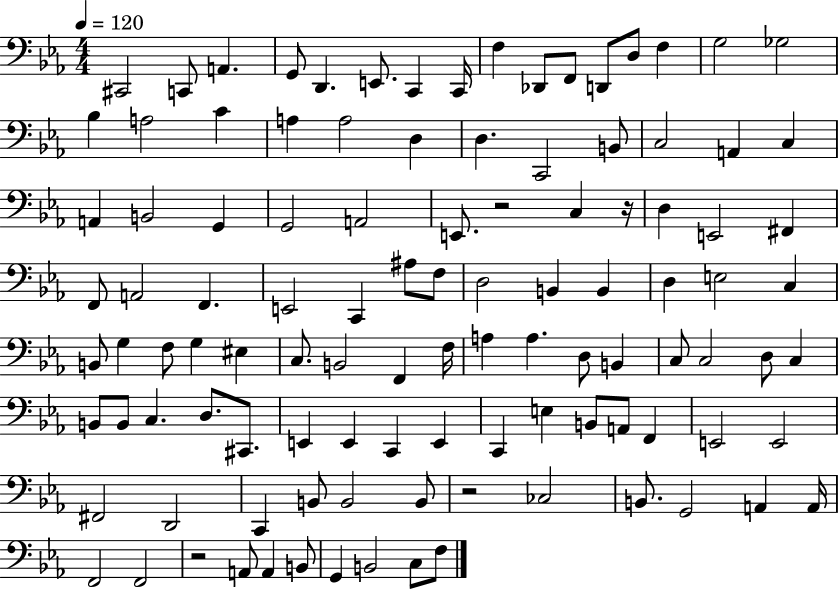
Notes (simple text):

C#2/h C2/e A2/q. G2/e D2/q. E2/e. C2/q C2/s F3/q Db2/e F2/e D2/e D3/e F3/q G3/h Gb3/h Bb3/q A3/h C4/q A3/q A3/h D3/q D3/q. C2/h B2/e C3/h A2/q C3/q A2/q B2/h G2/q G2/h A2/h E2/e. R/h C3/q R/s D3/q E2/h F#2/q F2/e A2/h F2/q. E2/h C2/q A#3/e F3/e D3/h B2/q B2/q D3/q E3/h C3/q B2/e G3/q F3/e G3/q E#3/q C3/e. B2/h F2/q F3/s A3/q A3/q. D3/e B2/q C3/e C3/h D3/e C3/q B2/e B2/e C3/q. D3/e. C#2/e. E2/q E2/q C2/q E2/q C2/q E3/q B2/e A2/e F2/q E2/h E2/h F#2/h D2/h C2/q B2/e B2/h B2/e R/h Cb3/h B2/e. G2/h A2/q A2/s F2/h F2/h R/h A2/e A2/q B2/e G2/q B2/h C3/e F3/e